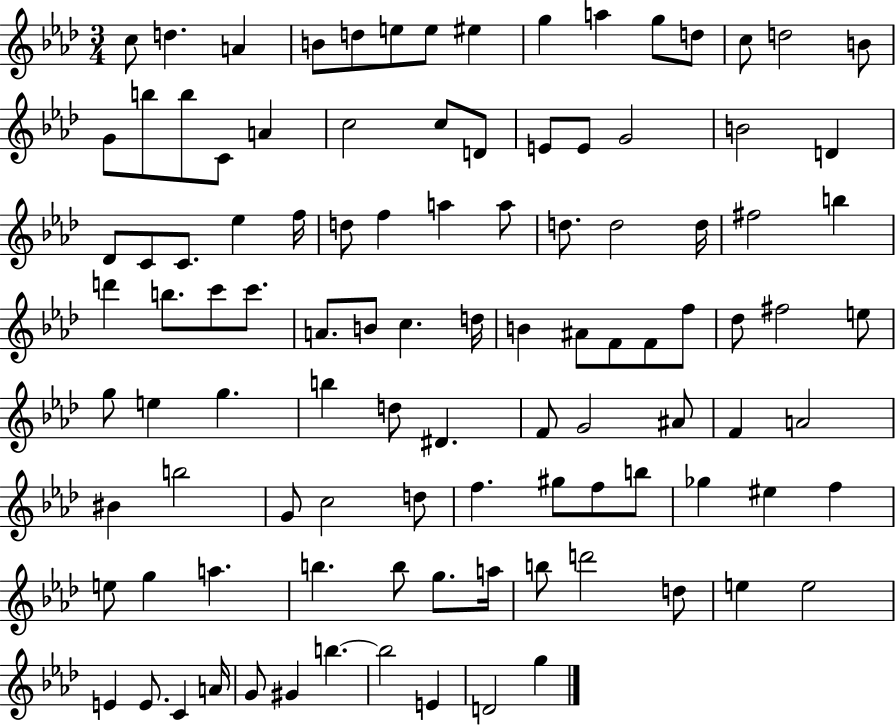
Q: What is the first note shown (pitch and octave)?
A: C5